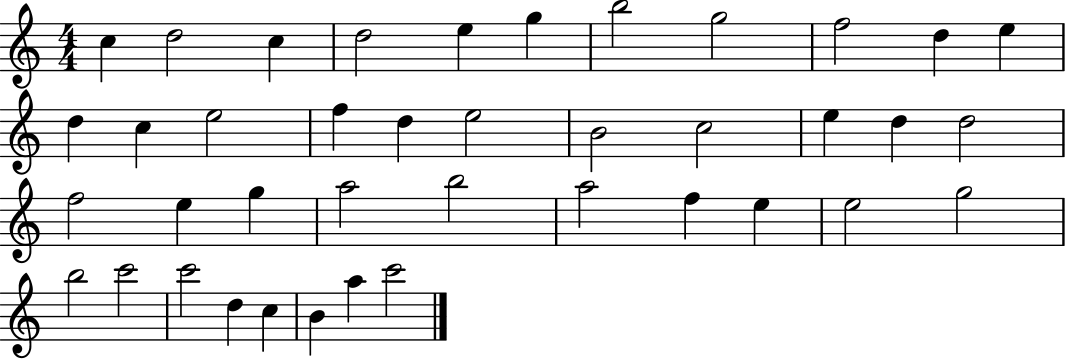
{
  \clef treble
  \numericTimeSignature
  \time 4/4
  \key c \major
  c''4 d''2 c''4 | d''2 e''4 g''4 | b''2 g''2 | f''2 d''4 e''4 | \break d''4 c''4 e''2 | f''4 d''4 e''2 | b'2 c''2 | e''4 d''4 d''2 | \break f''2 e''4 g''4 | a''2 b''2 | a''2 f''4 e''4 | e''2 g''2 | \break b''2 c'''2 | c'''2 d''4 c''4 | b'4 a''4 c'''2 | \bar "|."
}